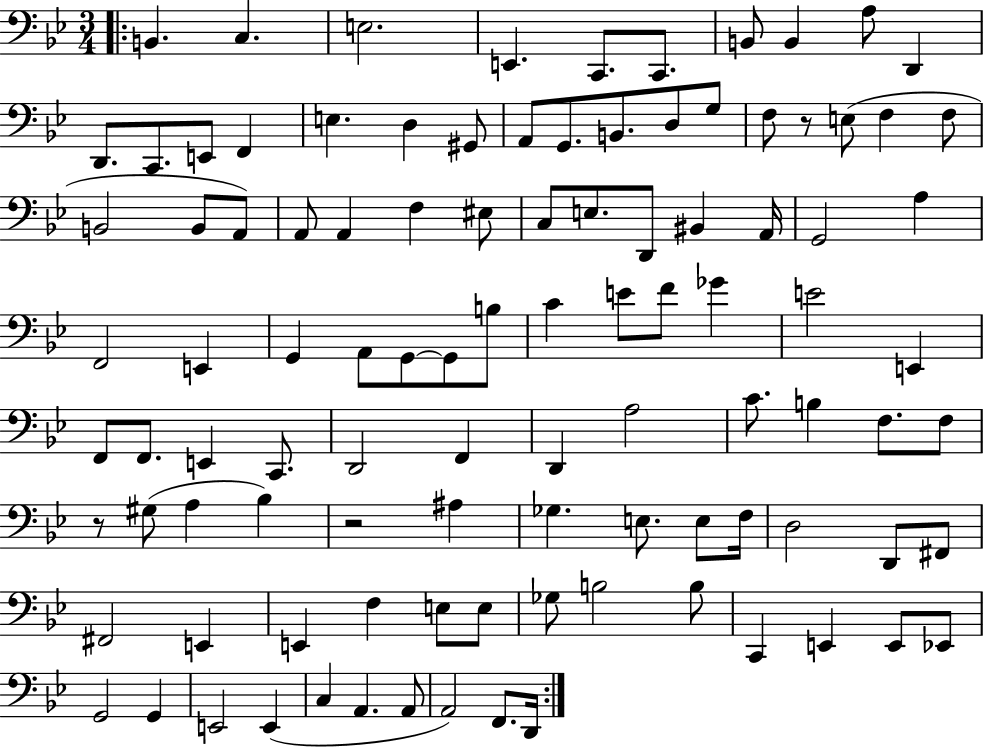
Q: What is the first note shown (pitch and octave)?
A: B2